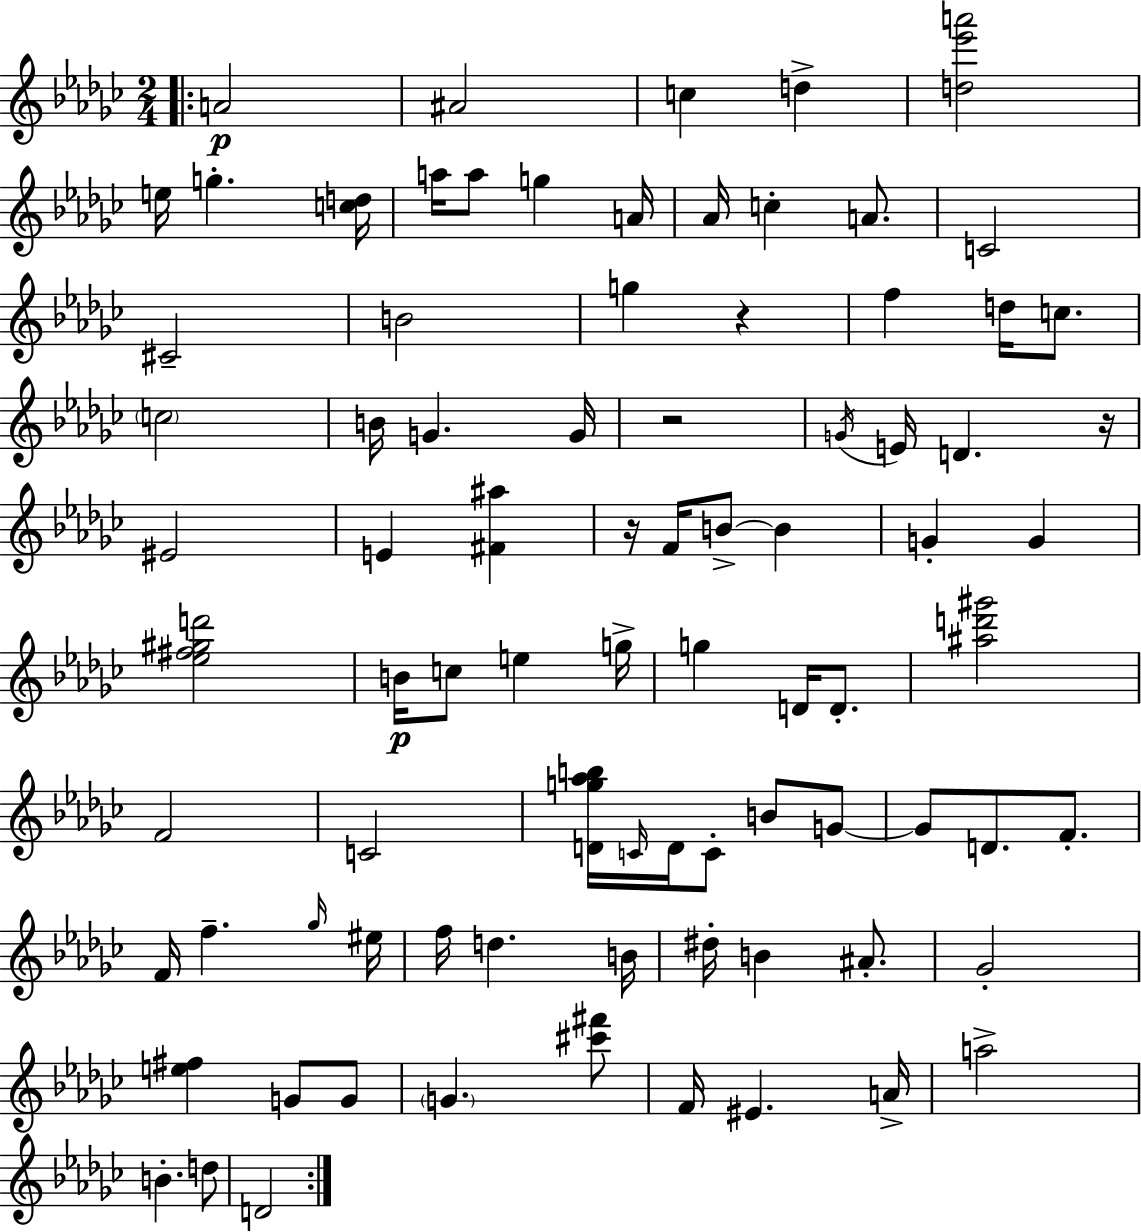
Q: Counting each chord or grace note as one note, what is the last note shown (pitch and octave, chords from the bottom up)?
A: D4